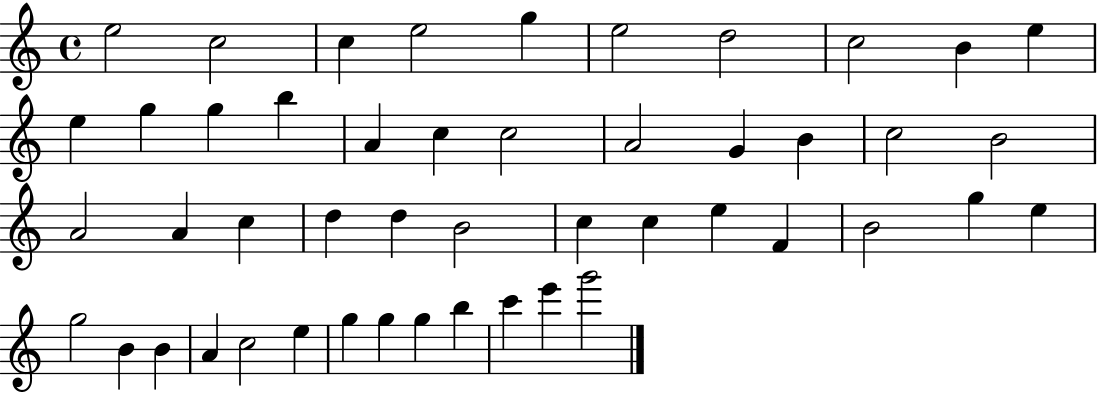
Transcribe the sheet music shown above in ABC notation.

X:1
T:
M:C
L:1/8
K:C
e4 c4 | c2 e4 g2 | e4 d4 | c4 B2 e2 |
e2 g2 g2 b2 | A2 c2 c4 | A4 G2 B2 | c4 B4 |
A4 A2 c2 | d2 d2 B4 | c2 c2 e2 F2 | B4 g2 e2 |
g4 B2 B2 | A2 c4 e2 | g2 g2 g2 b2 | c'2 e'2 g'4 |]